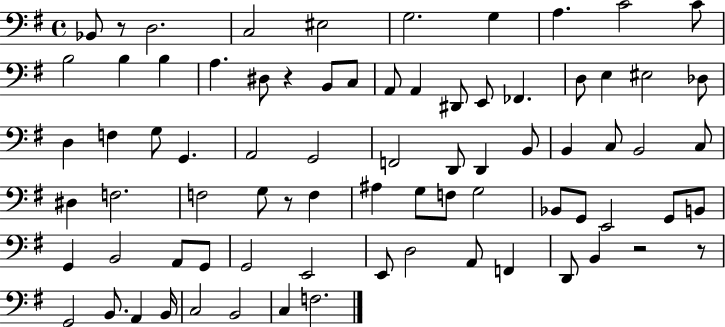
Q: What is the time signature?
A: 4/4